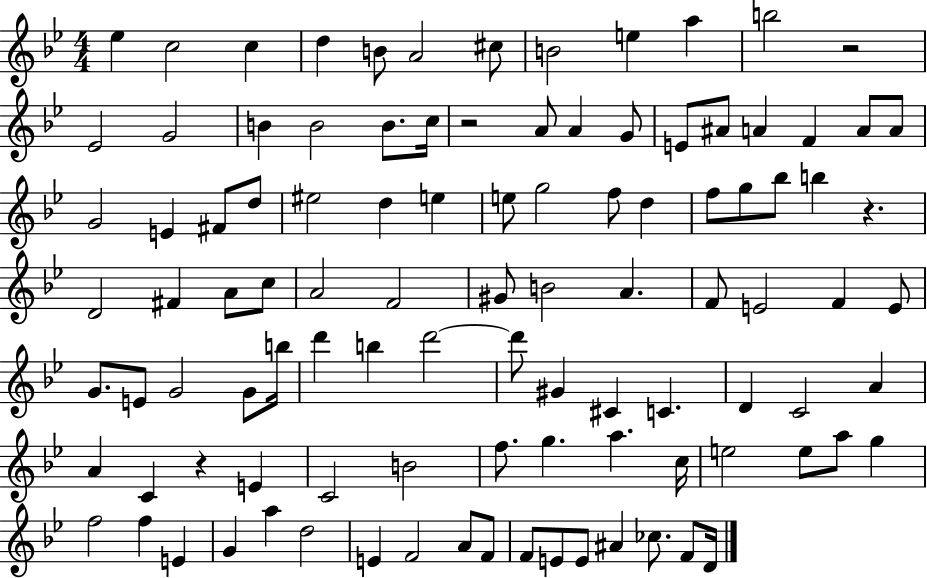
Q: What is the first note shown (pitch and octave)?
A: Eb5